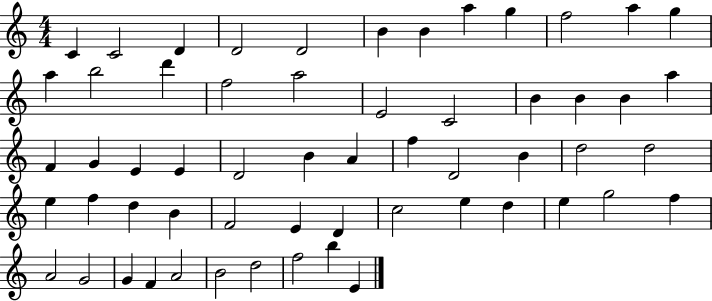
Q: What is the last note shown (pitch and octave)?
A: E4